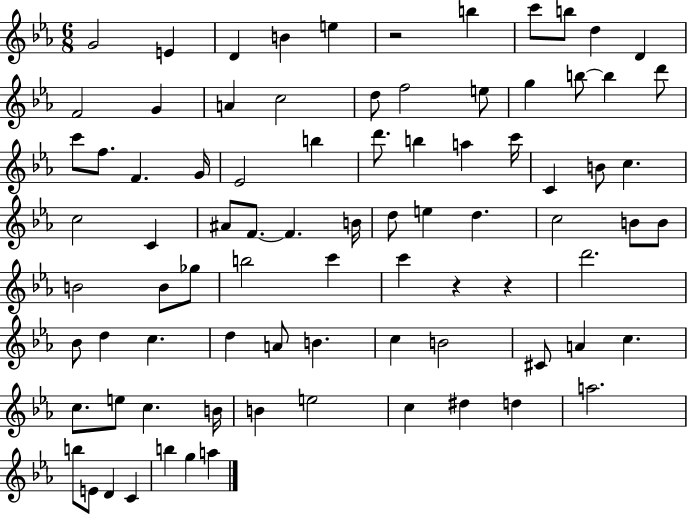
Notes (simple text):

G4/h E4/q D4/q B4/q E5/q R/h B5/q C6/e B5/e D5/q D4/q F4/h G4/q A4/q C5/h D5/e F5/h E5/e G5/q B5/e B5/q D6/e C6/e F5/e. F4/q. G4/s Eb4/h B5/q D6/e. B5/q A5/q C6/s C4/q B4/e C5/q. C5/h C4/q A#4/e F4/e. F4/q. B4/s D5/e E5/q D5/q. C5/h B4/e B4/e B4/h B4/e Gb5/e B5/h C6/q C6/q R/q R/q D6/h. Bb4/e D5/q C5/q. D5/q A4/e B4/q. C5/q B4/h C#4/e A4/q C5/q. C5/e. E5/e C5/q. B4/s B4/q E5/h C5/q D#5/q D5/q A5/h. B5/e E4/e D4/q C4/q B5/q G5/q A5/q